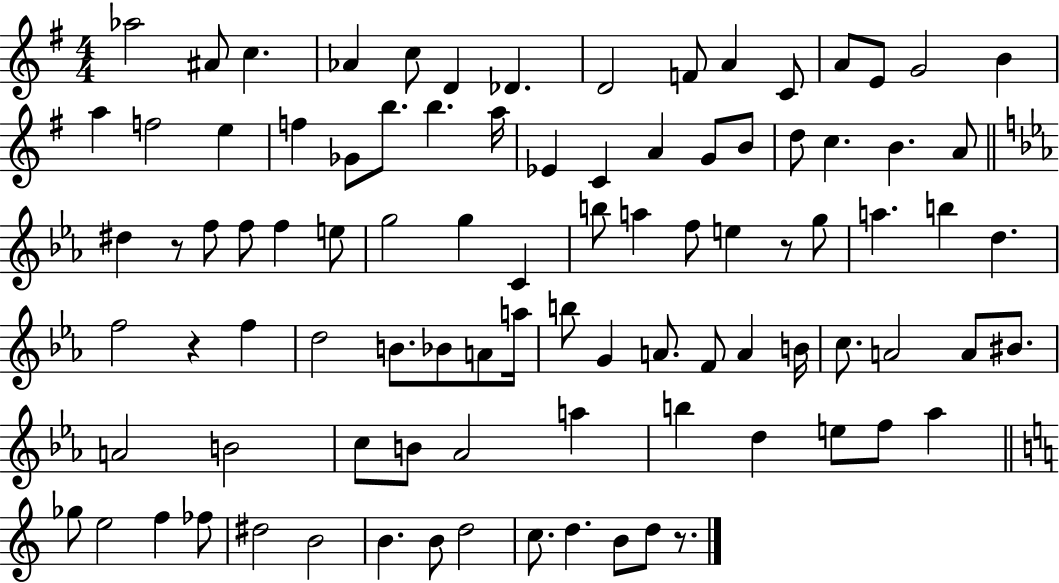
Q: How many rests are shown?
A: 4